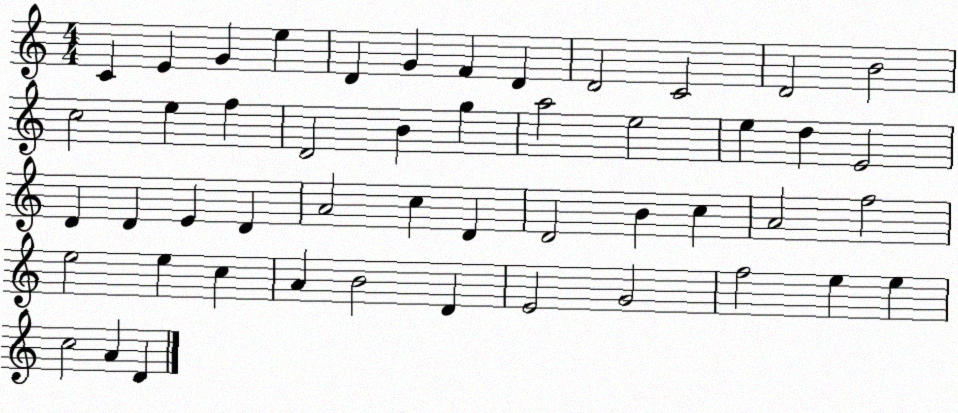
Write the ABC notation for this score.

X:1
T:
M:4/4
L:1/8
K:C
C2 E2 G2 e2 | D2 G2 F2 D2 | D4 C4 | D4 B4 |
c4 e2 f2 | D4 B2 g2 | a4 e4 | e2 d2 E4 |
D2 D2 E2 D2 | A4 c2 D2 | D4 B2 c2 | A4 f4 |
e4 e2 c2 | A2 B4 D2 | E4 G4 | f4 e2 e2 |
c4 A2 D2 |]